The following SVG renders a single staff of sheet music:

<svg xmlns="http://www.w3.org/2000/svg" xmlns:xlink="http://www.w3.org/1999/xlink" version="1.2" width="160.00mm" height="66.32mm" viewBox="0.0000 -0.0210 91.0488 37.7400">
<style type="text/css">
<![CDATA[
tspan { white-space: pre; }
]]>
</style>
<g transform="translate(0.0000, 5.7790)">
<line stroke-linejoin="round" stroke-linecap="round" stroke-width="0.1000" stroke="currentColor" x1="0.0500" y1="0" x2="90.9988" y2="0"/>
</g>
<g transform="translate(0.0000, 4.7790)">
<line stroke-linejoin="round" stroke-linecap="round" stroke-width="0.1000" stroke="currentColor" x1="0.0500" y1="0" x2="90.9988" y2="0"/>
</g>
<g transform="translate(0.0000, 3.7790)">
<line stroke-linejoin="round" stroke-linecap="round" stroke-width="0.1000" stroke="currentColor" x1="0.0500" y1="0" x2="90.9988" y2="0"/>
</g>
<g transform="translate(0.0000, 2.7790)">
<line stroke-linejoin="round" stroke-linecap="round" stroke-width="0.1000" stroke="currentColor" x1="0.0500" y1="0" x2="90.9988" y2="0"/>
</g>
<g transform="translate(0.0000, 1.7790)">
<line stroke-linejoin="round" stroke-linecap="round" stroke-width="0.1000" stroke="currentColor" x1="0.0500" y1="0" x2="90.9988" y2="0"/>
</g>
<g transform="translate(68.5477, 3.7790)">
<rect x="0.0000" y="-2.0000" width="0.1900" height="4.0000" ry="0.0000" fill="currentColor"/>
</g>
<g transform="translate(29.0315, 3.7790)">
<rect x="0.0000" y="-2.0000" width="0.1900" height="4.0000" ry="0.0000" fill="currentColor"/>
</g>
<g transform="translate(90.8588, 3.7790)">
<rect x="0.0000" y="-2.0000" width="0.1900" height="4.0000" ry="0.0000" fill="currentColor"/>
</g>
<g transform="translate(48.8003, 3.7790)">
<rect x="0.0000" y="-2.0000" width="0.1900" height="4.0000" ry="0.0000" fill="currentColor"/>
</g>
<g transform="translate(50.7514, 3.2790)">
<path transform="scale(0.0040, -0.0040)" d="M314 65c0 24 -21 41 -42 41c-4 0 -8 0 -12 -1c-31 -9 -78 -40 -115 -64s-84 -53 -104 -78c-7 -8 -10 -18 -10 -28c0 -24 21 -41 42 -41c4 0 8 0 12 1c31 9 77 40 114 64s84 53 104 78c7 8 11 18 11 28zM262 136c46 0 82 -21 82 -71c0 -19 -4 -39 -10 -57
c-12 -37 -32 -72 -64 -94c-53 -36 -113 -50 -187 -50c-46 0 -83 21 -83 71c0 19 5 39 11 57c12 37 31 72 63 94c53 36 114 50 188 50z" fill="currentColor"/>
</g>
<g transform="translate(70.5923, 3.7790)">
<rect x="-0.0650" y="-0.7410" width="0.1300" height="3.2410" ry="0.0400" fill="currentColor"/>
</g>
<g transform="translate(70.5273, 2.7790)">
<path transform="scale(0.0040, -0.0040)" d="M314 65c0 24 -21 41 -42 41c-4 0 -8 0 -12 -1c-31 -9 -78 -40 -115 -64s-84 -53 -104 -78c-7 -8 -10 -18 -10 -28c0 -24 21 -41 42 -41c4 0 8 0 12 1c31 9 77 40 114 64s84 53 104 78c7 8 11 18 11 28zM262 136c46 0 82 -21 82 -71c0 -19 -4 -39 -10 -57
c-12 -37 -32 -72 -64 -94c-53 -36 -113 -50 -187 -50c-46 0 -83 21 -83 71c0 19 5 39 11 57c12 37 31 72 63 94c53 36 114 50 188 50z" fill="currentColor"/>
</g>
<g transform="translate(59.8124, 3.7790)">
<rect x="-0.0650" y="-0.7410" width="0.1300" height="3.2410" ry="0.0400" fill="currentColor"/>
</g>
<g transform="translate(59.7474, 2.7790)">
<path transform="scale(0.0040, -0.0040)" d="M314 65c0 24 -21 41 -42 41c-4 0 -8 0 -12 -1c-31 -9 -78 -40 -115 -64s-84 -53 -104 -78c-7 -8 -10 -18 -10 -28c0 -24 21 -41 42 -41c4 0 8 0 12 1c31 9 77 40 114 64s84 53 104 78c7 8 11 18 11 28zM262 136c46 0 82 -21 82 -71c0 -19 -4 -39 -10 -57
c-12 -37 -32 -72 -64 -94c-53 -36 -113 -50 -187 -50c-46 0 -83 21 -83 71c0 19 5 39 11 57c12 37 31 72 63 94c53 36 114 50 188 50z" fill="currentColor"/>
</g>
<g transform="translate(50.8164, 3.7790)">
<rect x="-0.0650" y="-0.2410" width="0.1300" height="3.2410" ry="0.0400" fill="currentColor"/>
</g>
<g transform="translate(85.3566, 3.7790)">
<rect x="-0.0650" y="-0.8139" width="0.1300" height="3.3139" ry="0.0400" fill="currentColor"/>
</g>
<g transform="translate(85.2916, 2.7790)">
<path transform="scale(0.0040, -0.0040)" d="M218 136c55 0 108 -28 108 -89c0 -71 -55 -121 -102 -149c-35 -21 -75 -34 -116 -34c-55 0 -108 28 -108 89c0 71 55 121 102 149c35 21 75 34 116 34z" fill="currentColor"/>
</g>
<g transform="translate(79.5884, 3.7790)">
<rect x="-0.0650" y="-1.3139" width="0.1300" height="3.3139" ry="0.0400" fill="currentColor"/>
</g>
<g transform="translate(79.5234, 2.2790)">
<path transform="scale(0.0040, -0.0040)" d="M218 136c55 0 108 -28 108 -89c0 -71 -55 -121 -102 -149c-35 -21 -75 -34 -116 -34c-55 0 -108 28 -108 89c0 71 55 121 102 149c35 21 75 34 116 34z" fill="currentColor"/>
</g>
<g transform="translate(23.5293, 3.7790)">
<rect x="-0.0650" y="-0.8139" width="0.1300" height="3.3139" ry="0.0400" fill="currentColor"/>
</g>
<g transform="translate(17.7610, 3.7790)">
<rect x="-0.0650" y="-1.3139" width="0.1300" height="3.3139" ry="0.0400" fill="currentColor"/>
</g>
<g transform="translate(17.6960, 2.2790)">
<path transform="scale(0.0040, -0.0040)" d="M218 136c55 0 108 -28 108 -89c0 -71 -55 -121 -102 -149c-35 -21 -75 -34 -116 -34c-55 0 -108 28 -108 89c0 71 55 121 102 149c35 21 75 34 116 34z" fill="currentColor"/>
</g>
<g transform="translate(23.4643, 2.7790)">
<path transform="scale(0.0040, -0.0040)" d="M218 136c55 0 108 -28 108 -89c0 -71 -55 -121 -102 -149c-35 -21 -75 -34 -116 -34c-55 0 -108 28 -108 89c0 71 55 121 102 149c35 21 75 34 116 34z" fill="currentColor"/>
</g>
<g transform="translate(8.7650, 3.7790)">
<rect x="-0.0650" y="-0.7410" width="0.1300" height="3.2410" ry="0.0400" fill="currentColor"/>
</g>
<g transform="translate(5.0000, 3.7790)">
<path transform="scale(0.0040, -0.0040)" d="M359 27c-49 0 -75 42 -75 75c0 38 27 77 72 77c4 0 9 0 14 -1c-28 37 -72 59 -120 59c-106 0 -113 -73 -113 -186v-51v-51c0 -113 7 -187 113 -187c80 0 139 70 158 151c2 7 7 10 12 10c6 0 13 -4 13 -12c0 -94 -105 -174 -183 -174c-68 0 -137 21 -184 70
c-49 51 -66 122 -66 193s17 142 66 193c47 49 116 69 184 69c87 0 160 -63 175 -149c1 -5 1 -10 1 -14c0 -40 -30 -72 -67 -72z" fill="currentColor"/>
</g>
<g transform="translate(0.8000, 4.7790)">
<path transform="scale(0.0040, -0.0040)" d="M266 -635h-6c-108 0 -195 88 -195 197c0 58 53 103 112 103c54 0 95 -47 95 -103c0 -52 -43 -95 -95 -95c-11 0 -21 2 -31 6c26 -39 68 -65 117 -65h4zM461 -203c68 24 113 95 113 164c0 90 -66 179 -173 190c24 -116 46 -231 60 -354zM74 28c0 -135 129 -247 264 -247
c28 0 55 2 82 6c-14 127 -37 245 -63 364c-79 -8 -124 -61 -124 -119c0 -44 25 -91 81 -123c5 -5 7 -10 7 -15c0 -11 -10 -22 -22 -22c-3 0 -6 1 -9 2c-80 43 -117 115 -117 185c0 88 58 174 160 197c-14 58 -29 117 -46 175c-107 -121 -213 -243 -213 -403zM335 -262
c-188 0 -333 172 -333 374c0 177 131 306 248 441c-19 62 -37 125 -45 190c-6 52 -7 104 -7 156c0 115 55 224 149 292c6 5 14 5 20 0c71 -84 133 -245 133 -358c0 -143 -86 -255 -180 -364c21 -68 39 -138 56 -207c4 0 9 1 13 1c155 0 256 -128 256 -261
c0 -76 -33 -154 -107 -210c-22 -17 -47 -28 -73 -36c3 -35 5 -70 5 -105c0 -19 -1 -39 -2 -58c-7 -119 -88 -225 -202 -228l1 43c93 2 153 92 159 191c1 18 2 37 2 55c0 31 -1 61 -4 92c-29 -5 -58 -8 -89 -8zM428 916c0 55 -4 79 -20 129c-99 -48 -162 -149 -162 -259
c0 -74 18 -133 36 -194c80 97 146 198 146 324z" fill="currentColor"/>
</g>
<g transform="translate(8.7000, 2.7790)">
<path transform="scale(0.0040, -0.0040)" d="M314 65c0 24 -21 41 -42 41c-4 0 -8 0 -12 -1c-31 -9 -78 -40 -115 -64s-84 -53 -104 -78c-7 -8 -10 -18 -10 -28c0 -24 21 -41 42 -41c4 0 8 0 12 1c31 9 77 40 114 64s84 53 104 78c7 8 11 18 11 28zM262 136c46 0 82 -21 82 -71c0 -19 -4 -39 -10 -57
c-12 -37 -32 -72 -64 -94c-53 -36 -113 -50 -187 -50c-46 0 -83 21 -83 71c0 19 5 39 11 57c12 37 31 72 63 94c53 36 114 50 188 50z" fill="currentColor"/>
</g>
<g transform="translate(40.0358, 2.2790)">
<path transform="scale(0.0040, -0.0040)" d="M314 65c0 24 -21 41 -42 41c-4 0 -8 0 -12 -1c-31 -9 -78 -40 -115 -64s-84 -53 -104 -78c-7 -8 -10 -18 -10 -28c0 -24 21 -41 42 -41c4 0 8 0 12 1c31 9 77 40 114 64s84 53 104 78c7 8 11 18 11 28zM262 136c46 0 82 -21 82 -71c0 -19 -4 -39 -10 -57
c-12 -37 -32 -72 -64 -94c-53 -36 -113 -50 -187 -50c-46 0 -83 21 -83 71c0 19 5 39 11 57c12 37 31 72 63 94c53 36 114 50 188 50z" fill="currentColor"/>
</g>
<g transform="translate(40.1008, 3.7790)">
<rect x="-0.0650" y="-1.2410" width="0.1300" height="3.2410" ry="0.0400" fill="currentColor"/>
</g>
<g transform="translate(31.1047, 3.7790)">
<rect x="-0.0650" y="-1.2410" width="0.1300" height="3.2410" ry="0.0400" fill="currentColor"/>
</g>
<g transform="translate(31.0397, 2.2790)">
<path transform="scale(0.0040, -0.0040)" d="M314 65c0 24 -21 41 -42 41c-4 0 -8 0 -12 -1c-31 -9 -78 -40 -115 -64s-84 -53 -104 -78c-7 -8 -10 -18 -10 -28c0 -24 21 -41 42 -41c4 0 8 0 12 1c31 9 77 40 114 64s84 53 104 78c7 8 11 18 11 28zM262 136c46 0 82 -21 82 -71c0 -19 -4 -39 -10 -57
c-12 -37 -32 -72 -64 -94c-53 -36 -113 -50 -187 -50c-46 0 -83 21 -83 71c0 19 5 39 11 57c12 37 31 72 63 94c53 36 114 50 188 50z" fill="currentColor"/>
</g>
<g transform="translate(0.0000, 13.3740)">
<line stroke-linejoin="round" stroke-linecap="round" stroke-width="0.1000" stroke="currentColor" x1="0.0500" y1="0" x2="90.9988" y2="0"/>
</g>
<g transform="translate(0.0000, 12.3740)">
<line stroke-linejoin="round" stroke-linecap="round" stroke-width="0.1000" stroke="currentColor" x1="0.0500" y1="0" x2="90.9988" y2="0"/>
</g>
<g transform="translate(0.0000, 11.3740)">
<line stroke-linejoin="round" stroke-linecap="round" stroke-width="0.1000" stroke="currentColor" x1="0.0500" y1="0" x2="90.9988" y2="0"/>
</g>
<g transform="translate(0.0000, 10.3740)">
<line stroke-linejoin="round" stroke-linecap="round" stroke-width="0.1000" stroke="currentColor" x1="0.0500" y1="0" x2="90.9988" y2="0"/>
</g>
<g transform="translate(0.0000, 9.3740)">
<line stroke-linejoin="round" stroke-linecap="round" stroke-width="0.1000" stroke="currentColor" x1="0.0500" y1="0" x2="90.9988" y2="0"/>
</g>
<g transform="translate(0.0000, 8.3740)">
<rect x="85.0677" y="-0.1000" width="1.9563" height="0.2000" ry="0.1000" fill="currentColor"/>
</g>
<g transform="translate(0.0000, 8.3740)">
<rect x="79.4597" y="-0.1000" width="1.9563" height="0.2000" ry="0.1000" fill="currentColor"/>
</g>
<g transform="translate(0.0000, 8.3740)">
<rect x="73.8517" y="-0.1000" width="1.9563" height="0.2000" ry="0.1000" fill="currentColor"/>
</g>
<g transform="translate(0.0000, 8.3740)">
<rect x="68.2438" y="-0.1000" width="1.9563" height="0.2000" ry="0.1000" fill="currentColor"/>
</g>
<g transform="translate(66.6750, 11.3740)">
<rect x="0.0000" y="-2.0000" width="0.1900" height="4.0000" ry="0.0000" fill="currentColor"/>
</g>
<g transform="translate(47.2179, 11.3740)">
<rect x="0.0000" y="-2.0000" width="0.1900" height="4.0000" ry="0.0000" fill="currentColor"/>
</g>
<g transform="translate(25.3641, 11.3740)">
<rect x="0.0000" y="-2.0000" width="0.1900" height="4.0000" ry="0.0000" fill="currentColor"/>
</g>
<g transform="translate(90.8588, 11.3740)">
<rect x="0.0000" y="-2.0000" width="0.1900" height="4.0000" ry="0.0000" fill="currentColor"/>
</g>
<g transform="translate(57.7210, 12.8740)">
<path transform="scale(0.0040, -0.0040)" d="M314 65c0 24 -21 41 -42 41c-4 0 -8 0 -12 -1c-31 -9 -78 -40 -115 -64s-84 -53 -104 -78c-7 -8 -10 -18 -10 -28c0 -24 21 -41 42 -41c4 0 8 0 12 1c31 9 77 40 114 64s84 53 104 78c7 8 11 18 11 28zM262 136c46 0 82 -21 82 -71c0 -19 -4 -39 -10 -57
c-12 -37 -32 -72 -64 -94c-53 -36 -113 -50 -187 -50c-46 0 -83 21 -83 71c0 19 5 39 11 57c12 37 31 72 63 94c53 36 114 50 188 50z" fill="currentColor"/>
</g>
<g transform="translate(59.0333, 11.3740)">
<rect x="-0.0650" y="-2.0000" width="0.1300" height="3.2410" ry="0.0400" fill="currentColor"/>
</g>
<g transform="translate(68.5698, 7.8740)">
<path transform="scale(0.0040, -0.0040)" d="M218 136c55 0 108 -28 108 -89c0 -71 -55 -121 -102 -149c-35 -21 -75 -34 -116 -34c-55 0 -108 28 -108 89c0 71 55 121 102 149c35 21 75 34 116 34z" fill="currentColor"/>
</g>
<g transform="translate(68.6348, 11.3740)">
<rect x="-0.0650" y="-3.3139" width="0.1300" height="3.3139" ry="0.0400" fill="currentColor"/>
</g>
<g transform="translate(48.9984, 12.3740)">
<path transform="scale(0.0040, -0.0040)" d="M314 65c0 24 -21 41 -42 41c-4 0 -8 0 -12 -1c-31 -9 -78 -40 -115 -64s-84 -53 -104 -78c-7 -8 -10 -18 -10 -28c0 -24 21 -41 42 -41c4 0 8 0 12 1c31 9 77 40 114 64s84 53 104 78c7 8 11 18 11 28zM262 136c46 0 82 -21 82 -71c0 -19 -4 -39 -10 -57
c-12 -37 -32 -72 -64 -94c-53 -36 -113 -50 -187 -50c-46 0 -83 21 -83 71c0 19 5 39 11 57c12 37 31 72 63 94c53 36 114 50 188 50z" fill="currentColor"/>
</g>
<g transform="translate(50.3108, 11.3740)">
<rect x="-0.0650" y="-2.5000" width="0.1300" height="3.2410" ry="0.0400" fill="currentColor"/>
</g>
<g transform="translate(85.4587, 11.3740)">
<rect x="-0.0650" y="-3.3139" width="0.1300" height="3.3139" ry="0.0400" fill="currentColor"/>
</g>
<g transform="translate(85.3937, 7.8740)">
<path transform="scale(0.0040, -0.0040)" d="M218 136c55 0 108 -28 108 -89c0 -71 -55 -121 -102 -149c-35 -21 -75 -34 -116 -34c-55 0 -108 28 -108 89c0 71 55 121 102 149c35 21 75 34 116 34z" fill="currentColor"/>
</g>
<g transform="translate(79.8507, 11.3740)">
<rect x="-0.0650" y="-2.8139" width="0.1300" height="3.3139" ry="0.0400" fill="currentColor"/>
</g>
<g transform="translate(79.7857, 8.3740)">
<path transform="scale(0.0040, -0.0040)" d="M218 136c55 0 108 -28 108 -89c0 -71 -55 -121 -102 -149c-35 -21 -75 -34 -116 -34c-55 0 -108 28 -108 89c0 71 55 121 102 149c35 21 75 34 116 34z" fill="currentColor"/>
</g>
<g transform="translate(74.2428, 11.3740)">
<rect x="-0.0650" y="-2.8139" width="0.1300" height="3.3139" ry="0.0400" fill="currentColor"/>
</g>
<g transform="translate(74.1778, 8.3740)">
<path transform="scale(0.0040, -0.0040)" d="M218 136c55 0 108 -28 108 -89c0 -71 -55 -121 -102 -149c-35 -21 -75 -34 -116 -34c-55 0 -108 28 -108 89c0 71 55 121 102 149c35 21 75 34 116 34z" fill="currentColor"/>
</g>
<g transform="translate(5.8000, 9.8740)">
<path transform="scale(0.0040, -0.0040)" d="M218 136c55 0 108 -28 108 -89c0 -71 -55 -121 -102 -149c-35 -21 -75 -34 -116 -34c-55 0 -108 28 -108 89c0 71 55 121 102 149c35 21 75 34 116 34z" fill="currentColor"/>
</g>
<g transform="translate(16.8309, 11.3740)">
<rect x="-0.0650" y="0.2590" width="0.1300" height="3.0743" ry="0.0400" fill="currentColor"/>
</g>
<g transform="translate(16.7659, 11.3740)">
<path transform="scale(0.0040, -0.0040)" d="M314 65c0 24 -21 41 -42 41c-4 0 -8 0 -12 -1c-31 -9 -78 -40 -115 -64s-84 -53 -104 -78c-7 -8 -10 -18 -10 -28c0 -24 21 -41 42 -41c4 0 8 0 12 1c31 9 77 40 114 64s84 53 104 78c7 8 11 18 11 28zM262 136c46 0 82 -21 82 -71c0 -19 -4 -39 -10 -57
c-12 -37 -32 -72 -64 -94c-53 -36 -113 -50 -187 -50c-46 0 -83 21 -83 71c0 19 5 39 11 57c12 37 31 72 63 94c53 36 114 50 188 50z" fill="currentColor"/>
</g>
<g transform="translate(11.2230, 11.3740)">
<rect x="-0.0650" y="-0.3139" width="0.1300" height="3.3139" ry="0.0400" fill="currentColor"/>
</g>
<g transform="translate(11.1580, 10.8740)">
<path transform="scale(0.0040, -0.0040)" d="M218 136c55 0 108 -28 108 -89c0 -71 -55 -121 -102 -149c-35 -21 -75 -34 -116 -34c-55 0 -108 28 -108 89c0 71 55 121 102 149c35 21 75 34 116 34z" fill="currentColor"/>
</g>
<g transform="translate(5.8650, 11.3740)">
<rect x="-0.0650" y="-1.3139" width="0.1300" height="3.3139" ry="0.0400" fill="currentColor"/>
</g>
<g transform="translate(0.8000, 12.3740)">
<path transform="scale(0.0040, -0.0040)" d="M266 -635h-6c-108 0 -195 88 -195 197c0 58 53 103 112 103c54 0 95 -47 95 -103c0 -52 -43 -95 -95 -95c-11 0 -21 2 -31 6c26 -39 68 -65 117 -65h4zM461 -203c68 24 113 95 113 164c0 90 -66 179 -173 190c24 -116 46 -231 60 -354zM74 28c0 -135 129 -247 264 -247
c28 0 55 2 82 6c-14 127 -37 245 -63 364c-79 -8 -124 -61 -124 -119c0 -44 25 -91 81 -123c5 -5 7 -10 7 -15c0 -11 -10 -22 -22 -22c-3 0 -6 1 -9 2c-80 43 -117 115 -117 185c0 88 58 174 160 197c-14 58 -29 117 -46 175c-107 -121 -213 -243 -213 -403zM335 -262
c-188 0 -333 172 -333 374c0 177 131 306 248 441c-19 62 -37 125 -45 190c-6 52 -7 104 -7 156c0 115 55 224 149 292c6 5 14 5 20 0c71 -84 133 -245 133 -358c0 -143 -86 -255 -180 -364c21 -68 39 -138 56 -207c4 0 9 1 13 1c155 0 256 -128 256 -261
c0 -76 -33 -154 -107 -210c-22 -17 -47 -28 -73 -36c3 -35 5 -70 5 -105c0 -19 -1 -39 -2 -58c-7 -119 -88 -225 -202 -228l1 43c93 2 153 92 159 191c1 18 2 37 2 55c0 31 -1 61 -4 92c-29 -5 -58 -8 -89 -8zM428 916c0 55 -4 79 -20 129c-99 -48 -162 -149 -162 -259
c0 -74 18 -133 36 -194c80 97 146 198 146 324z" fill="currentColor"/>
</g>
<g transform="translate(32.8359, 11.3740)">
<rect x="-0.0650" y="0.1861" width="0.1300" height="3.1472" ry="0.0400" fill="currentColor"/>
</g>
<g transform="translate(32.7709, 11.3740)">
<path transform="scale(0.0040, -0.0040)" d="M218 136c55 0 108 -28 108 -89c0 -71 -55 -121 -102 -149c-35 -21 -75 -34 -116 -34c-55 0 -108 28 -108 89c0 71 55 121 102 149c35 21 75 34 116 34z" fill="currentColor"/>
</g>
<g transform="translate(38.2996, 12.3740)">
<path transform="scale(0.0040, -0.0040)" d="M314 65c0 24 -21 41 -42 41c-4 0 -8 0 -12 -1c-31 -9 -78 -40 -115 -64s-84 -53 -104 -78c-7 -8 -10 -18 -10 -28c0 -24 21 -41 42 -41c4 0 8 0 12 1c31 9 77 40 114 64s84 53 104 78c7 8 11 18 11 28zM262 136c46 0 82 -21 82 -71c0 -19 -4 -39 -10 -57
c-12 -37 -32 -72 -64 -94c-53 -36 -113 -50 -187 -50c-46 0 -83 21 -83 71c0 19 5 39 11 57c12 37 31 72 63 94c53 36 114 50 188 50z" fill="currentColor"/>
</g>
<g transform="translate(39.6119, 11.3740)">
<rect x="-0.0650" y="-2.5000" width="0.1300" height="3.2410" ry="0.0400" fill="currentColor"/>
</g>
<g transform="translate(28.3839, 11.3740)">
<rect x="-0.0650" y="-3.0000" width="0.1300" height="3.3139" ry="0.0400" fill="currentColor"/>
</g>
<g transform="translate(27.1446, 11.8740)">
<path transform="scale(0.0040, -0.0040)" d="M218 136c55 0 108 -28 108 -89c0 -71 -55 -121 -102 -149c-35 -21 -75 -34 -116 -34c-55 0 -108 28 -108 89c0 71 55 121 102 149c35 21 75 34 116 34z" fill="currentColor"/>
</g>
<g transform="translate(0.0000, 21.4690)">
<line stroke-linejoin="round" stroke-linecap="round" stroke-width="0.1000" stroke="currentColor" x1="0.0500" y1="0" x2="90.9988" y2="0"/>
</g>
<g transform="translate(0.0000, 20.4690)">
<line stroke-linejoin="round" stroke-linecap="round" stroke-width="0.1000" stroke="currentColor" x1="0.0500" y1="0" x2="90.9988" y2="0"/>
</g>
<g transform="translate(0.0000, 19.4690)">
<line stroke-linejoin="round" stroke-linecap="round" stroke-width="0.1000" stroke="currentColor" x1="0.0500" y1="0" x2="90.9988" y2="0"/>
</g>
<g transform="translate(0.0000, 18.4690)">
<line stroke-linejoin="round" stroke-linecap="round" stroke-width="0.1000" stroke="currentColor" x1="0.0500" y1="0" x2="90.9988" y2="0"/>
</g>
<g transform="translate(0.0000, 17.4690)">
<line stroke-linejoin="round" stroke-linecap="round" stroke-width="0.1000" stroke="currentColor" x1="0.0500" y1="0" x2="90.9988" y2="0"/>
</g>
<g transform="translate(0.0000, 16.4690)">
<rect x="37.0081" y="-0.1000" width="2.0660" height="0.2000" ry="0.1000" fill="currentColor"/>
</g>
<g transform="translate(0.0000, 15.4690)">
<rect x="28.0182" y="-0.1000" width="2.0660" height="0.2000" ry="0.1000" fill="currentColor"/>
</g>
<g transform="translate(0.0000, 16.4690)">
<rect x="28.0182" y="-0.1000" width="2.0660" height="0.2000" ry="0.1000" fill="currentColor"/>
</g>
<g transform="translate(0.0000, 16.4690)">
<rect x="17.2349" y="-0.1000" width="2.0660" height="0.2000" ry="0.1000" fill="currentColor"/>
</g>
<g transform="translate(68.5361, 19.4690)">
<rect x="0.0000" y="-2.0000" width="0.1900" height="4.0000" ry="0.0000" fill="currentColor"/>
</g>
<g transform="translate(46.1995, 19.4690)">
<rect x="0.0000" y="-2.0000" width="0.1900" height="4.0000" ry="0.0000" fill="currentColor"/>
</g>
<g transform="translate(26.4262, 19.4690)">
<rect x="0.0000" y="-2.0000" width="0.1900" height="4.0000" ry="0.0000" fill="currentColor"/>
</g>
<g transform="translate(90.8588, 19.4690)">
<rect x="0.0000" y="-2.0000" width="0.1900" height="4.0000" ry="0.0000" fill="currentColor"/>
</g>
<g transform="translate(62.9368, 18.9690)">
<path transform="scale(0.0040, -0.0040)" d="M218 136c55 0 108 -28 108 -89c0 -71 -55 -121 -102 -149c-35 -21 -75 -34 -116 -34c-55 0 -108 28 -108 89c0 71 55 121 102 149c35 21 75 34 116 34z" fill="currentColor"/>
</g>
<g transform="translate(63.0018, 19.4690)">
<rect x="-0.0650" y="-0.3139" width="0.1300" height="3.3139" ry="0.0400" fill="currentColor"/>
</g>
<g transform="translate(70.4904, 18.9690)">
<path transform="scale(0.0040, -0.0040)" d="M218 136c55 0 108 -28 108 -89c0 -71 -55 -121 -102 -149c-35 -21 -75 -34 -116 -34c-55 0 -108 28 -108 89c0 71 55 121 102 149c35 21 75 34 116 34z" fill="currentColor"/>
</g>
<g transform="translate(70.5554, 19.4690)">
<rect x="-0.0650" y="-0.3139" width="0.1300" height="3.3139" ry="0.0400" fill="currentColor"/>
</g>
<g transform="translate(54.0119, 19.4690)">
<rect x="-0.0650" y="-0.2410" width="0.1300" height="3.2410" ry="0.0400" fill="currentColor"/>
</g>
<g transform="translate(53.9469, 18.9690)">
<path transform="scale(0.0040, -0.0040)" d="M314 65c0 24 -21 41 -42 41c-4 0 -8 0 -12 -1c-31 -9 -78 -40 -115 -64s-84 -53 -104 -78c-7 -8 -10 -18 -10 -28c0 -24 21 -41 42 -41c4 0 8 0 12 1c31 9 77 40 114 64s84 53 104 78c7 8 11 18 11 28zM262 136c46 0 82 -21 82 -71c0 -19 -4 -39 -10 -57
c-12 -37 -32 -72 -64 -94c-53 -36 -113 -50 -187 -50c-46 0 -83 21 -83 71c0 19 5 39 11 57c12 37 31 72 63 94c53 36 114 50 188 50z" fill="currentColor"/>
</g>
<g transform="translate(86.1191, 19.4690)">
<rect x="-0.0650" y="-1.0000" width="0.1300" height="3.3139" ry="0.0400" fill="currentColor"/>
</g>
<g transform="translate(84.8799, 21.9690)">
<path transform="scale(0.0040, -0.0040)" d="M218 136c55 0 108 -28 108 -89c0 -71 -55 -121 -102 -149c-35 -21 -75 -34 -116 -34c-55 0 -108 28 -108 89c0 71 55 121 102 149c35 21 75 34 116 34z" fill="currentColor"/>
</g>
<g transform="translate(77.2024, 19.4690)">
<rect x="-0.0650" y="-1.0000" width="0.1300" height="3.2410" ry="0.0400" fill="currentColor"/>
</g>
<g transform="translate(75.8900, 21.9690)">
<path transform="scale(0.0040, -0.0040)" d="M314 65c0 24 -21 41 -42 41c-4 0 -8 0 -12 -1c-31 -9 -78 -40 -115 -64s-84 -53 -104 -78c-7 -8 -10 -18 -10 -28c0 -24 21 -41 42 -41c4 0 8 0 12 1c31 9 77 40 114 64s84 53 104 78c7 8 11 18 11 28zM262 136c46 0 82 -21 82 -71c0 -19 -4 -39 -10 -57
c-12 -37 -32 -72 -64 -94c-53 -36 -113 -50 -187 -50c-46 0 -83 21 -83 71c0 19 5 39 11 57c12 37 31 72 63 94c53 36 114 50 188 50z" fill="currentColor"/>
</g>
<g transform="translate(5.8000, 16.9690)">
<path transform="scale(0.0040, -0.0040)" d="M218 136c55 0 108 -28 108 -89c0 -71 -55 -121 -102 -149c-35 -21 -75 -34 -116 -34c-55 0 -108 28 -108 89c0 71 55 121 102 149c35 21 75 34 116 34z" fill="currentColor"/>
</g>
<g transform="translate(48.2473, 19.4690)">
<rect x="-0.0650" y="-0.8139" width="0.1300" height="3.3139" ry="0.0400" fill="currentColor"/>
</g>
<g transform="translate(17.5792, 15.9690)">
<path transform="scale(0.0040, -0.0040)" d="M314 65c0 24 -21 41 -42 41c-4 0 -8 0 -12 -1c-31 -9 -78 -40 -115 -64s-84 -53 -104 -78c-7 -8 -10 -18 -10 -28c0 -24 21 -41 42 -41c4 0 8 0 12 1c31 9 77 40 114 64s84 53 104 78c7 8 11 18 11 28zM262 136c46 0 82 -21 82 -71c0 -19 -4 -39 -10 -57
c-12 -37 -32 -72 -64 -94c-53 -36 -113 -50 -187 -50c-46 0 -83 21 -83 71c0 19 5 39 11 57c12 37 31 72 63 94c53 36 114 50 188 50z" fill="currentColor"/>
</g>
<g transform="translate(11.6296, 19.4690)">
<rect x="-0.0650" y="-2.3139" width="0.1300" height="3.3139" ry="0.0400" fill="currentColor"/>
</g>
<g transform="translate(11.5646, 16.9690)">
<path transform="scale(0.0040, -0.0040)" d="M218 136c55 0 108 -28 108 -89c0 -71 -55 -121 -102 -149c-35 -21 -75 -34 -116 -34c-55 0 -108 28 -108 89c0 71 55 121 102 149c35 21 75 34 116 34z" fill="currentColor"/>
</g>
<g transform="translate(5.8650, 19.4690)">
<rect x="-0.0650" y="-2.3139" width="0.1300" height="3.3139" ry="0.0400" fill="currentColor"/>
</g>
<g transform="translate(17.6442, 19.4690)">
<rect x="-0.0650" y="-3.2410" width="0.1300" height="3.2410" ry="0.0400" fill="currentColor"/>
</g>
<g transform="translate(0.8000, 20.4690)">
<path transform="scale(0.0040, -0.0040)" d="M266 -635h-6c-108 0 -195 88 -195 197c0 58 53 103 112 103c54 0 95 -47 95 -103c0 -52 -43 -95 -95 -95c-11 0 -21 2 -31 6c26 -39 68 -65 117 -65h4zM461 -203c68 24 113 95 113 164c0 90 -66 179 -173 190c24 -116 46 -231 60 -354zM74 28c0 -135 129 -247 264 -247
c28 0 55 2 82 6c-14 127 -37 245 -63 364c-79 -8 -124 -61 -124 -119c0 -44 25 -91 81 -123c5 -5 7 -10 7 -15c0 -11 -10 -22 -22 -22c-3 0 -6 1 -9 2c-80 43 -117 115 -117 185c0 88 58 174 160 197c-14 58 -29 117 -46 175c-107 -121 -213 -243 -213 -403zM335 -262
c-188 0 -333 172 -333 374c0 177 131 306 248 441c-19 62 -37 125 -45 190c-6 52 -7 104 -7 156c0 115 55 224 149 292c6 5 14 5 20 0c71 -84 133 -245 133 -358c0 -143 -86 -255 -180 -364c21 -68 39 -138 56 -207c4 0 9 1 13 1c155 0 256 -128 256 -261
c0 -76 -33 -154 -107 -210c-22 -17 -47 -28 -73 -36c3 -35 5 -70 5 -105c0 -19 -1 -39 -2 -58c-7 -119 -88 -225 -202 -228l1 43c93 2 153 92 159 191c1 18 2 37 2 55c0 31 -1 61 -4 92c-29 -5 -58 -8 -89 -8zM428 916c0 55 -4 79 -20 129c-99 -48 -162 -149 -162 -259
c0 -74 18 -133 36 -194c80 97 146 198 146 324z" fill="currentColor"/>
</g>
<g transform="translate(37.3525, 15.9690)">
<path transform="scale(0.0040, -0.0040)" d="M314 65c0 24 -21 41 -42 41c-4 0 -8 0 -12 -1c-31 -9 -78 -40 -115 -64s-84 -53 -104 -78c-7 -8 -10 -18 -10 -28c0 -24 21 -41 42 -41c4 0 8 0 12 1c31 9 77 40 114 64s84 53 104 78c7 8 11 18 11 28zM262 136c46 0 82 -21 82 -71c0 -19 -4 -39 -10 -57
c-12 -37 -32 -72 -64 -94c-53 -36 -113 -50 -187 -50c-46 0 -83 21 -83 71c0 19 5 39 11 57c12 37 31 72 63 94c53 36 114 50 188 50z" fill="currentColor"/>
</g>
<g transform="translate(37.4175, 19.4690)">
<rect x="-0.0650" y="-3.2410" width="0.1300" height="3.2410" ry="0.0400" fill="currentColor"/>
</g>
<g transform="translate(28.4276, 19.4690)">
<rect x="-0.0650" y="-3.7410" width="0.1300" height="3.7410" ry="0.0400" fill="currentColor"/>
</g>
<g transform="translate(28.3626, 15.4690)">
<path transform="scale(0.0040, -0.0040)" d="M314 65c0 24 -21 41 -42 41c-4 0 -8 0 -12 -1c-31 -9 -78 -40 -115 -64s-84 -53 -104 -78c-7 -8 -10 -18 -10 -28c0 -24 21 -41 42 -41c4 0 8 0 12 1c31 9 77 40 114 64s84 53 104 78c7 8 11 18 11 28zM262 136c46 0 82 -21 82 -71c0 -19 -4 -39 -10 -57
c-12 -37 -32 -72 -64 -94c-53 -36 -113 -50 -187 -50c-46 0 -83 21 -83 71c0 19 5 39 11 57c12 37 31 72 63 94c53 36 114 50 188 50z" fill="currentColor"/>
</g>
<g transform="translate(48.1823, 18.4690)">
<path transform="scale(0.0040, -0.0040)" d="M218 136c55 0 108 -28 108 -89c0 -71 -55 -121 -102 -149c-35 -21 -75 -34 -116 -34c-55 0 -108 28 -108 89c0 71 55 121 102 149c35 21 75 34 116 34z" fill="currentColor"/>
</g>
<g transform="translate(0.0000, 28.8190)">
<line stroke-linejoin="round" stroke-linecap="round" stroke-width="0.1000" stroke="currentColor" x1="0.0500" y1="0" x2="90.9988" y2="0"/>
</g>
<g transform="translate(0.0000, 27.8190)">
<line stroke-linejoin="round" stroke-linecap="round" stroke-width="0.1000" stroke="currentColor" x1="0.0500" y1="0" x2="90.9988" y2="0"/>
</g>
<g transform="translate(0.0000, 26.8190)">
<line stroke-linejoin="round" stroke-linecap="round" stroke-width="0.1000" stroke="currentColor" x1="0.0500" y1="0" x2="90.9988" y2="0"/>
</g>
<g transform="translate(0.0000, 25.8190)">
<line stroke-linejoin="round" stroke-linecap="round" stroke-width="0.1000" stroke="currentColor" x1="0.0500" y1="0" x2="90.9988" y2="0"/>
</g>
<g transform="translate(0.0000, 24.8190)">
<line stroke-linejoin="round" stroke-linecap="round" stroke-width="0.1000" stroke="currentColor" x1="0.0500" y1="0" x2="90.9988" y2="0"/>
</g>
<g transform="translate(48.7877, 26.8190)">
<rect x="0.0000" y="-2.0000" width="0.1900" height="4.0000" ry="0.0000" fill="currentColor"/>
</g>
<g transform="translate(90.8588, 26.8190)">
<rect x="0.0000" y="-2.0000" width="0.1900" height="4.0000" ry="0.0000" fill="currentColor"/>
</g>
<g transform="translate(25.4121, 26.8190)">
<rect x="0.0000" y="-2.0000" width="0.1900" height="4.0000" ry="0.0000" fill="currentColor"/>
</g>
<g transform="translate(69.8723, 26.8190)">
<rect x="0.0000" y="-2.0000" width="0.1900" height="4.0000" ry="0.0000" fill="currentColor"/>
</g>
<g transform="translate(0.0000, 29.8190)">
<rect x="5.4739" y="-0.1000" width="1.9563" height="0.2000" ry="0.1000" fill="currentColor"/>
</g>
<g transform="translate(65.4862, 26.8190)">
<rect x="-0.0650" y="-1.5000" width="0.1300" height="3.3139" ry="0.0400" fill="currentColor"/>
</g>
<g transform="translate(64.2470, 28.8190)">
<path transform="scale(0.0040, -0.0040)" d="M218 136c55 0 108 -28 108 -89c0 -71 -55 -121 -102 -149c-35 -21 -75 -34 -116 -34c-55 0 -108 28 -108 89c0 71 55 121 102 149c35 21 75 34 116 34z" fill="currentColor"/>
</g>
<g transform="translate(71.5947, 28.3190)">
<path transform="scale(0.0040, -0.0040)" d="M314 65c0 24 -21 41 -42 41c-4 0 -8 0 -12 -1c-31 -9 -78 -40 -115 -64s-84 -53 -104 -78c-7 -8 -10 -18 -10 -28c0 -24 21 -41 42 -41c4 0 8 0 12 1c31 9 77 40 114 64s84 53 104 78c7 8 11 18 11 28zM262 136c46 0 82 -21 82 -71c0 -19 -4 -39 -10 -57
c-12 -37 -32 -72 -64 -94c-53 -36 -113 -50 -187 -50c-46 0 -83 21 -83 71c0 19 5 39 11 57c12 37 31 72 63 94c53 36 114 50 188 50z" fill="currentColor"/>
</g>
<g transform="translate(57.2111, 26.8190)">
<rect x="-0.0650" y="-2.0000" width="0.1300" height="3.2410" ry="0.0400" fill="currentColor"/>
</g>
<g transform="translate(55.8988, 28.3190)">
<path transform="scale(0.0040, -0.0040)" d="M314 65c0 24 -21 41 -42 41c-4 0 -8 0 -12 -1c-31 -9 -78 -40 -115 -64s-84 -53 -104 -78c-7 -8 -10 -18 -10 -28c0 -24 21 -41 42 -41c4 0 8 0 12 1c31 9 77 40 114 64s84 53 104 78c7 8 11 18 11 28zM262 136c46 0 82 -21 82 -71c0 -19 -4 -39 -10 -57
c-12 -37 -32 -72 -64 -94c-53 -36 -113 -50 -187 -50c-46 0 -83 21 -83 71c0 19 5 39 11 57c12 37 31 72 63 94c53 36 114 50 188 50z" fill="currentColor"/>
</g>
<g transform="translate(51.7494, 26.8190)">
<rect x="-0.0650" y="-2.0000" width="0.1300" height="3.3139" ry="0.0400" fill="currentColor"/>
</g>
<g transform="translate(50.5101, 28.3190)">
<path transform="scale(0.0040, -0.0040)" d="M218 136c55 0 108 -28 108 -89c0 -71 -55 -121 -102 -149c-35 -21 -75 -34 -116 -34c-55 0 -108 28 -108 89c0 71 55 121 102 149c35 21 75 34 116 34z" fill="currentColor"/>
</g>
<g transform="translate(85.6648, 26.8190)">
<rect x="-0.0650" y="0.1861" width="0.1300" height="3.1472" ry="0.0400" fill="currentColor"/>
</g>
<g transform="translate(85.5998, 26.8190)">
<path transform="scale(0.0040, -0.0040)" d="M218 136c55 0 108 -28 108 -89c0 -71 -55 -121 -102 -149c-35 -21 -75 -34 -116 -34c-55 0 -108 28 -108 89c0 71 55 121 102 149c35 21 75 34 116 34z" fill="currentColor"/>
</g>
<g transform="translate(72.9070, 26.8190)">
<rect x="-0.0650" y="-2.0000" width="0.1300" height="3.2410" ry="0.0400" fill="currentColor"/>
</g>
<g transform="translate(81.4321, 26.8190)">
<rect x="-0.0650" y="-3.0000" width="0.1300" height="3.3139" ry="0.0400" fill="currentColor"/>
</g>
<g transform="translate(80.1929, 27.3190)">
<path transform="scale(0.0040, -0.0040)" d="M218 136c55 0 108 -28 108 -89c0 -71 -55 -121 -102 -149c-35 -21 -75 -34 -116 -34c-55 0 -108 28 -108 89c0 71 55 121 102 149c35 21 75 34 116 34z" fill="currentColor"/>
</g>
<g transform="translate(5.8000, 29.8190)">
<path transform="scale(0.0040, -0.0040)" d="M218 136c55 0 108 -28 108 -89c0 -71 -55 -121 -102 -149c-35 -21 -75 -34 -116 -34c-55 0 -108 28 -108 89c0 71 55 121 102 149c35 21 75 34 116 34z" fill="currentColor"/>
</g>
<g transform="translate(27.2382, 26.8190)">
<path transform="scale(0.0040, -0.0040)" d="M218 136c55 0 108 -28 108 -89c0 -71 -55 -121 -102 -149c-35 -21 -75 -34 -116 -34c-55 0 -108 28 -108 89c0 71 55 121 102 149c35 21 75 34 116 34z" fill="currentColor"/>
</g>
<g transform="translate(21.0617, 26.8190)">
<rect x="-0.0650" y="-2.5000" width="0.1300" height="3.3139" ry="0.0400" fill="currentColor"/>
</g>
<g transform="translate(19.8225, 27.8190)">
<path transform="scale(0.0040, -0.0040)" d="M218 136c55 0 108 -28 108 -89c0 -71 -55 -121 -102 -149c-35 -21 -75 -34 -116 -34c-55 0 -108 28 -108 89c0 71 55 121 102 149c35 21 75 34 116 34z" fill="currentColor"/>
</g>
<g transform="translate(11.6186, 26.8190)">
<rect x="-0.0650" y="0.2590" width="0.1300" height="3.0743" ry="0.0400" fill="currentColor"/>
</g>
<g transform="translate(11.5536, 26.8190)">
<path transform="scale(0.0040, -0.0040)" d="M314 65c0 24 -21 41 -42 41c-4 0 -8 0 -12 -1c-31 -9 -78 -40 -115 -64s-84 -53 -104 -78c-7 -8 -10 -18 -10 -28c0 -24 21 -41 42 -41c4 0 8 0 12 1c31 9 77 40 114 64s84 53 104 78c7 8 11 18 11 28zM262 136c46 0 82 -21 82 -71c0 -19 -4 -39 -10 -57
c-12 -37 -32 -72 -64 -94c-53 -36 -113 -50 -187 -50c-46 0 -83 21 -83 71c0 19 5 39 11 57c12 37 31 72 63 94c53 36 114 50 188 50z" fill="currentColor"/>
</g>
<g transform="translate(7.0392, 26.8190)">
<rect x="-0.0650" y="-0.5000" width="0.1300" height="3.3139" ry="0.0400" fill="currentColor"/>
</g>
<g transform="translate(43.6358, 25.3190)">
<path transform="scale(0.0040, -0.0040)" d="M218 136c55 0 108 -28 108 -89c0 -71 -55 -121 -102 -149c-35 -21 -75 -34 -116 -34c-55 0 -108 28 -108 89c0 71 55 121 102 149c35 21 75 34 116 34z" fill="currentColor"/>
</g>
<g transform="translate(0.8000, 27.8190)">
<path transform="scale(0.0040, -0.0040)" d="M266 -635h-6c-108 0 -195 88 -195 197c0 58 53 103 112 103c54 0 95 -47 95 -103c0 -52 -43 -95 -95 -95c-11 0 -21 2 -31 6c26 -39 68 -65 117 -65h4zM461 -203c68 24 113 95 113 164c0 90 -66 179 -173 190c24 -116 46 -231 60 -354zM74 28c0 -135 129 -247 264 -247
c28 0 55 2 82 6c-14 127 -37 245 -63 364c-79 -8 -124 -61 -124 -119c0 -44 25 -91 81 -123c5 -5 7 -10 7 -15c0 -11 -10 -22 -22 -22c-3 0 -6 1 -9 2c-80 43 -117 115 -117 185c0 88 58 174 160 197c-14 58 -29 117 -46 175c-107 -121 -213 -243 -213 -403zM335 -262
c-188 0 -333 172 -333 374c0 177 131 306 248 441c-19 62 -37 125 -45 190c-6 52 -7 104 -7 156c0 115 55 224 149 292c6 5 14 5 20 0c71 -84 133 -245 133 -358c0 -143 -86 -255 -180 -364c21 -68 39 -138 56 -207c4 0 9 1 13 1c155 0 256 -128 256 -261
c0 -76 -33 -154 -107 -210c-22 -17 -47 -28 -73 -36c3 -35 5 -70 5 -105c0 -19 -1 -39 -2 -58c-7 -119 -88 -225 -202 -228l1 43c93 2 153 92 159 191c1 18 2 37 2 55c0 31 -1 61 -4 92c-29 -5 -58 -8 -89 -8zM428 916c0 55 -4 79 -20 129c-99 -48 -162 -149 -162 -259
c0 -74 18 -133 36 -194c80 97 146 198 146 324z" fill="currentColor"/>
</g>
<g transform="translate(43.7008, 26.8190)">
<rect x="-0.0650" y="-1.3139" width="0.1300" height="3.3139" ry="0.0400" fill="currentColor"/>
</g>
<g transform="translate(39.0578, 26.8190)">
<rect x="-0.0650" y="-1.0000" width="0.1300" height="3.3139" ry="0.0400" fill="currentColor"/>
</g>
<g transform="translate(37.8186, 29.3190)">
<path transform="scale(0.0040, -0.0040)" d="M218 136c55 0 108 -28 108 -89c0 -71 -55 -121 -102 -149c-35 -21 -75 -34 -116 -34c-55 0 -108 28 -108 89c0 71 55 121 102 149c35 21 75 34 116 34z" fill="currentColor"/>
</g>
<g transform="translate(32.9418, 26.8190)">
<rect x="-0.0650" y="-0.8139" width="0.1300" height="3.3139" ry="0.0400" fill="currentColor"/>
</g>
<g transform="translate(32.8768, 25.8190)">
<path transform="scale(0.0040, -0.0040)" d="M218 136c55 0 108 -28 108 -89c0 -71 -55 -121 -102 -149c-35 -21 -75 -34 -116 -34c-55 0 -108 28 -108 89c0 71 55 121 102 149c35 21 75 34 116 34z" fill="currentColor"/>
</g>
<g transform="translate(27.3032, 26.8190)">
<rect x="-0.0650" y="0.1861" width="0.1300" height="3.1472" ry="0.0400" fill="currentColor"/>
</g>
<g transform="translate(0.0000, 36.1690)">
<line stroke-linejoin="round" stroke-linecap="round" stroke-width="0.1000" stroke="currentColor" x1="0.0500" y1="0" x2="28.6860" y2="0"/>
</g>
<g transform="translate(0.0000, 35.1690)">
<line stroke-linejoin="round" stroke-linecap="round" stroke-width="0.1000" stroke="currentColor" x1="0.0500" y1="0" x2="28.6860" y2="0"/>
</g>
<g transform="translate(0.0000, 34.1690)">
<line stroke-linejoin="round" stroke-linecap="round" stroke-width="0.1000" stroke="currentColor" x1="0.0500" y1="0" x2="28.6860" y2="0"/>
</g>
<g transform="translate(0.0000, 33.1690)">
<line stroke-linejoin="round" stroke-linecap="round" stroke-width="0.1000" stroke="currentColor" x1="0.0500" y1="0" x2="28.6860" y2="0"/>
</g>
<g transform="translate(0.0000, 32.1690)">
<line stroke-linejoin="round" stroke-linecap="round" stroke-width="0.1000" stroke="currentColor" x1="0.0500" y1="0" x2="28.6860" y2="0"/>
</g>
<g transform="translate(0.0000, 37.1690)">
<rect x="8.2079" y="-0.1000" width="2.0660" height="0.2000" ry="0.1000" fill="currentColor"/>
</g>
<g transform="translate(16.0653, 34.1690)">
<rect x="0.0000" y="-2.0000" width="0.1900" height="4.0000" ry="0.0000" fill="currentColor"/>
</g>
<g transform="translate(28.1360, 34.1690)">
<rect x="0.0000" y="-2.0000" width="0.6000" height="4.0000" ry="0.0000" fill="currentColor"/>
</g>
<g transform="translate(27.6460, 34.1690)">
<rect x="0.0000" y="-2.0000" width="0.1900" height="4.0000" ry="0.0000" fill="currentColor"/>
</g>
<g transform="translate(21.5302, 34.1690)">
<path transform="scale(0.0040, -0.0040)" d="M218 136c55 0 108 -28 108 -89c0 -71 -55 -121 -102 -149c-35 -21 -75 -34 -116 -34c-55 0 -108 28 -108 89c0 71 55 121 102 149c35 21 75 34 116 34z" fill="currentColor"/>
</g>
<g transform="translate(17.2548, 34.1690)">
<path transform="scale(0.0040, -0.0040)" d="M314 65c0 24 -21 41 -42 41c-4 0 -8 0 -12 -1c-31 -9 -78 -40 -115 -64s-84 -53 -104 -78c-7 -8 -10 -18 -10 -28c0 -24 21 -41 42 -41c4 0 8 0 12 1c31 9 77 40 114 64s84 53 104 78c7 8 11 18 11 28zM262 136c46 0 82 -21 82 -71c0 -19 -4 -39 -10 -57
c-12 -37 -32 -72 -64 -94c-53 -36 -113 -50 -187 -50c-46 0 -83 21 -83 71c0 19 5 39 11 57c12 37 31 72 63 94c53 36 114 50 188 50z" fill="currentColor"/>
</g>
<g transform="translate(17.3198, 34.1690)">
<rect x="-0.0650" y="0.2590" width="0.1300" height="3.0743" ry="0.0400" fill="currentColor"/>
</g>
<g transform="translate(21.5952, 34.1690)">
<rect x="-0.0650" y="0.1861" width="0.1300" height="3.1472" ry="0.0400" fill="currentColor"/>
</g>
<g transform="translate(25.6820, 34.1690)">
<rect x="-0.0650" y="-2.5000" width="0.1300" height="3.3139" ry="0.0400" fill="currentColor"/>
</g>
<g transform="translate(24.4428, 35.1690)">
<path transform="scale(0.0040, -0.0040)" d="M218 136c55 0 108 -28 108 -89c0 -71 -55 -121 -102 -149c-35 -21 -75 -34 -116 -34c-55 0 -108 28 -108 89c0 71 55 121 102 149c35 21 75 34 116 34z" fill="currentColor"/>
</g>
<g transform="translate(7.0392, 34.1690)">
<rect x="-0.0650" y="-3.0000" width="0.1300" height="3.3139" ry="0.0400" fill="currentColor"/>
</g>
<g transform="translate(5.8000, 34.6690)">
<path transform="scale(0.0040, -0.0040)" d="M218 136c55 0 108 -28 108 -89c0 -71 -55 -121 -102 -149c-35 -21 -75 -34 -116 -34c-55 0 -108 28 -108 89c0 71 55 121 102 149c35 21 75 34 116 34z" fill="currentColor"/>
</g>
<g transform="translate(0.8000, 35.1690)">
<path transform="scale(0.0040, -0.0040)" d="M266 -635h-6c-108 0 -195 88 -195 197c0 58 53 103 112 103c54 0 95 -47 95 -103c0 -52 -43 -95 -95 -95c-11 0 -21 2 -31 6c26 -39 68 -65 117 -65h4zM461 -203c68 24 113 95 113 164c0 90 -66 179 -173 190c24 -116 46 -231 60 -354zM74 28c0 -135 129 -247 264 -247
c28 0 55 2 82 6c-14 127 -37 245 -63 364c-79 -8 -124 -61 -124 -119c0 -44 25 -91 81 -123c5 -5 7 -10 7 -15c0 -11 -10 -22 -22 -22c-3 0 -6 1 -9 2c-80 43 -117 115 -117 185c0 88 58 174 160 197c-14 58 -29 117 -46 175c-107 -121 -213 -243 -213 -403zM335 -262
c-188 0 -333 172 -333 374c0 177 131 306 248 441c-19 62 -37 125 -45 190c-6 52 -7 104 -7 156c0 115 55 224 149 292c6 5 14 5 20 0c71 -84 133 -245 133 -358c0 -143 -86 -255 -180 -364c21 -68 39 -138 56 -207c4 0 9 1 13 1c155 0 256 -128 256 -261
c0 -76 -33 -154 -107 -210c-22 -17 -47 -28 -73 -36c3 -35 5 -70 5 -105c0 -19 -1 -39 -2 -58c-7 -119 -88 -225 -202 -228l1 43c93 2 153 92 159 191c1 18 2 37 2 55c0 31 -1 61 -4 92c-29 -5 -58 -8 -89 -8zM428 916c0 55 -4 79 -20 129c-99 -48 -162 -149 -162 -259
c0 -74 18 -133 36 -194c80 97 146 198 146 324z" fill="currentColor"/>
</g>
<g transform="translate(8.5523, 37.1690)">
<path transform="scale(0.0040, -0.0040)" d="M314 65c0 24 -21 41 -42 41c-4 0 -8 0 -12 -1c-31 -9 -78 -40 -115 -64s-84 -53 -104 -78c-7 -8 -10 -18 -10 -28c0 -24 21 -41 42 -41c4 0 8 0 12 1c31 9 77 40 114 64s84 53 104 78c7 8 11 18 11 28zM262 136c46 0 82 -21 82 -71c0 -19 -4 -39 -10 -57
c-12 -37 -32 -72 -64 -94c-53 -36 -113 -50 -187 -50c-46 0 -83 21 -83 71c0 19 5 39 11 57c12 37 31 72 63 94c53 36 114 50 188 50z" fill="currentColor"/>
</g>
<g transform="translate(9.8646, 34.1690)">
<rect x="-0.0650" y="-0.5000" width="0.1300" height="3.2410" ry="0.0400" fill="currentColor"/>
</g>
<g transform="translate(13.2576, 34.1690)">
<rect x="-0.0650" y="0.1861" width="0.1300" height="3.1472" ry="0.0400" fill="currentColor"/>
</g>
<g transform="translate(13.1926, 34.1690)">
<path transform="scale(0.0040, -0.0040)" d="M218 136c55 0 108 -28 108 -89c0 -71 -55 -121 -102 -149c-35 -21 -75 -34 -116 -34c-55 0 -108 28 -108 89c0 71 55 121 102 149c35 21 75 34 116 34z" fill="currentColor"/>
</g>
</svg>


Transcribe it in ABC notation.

X:1
T:
M:C
L:1/8
K:C
d4 e2 d2 | e4 e4 | c4 d4 | d4 e2 d2 |
e2 c2 B4 | A2 B2 G4 | G4 F4 | b2 a2 a2 b2 |
g2 g2 b4 | c'4 b4 | d2 c4 c2 | c2 D4 D2 |
C2 B4 G2 | B2 d2 D2 e2 | F2 F4 E2 | F4 A2 B2 |
A2 C4 B2 | B4 B2 G2 |]